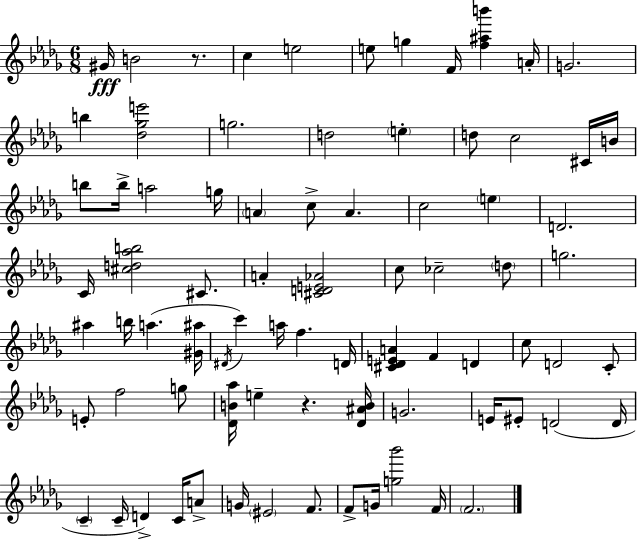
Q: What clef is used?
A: treble